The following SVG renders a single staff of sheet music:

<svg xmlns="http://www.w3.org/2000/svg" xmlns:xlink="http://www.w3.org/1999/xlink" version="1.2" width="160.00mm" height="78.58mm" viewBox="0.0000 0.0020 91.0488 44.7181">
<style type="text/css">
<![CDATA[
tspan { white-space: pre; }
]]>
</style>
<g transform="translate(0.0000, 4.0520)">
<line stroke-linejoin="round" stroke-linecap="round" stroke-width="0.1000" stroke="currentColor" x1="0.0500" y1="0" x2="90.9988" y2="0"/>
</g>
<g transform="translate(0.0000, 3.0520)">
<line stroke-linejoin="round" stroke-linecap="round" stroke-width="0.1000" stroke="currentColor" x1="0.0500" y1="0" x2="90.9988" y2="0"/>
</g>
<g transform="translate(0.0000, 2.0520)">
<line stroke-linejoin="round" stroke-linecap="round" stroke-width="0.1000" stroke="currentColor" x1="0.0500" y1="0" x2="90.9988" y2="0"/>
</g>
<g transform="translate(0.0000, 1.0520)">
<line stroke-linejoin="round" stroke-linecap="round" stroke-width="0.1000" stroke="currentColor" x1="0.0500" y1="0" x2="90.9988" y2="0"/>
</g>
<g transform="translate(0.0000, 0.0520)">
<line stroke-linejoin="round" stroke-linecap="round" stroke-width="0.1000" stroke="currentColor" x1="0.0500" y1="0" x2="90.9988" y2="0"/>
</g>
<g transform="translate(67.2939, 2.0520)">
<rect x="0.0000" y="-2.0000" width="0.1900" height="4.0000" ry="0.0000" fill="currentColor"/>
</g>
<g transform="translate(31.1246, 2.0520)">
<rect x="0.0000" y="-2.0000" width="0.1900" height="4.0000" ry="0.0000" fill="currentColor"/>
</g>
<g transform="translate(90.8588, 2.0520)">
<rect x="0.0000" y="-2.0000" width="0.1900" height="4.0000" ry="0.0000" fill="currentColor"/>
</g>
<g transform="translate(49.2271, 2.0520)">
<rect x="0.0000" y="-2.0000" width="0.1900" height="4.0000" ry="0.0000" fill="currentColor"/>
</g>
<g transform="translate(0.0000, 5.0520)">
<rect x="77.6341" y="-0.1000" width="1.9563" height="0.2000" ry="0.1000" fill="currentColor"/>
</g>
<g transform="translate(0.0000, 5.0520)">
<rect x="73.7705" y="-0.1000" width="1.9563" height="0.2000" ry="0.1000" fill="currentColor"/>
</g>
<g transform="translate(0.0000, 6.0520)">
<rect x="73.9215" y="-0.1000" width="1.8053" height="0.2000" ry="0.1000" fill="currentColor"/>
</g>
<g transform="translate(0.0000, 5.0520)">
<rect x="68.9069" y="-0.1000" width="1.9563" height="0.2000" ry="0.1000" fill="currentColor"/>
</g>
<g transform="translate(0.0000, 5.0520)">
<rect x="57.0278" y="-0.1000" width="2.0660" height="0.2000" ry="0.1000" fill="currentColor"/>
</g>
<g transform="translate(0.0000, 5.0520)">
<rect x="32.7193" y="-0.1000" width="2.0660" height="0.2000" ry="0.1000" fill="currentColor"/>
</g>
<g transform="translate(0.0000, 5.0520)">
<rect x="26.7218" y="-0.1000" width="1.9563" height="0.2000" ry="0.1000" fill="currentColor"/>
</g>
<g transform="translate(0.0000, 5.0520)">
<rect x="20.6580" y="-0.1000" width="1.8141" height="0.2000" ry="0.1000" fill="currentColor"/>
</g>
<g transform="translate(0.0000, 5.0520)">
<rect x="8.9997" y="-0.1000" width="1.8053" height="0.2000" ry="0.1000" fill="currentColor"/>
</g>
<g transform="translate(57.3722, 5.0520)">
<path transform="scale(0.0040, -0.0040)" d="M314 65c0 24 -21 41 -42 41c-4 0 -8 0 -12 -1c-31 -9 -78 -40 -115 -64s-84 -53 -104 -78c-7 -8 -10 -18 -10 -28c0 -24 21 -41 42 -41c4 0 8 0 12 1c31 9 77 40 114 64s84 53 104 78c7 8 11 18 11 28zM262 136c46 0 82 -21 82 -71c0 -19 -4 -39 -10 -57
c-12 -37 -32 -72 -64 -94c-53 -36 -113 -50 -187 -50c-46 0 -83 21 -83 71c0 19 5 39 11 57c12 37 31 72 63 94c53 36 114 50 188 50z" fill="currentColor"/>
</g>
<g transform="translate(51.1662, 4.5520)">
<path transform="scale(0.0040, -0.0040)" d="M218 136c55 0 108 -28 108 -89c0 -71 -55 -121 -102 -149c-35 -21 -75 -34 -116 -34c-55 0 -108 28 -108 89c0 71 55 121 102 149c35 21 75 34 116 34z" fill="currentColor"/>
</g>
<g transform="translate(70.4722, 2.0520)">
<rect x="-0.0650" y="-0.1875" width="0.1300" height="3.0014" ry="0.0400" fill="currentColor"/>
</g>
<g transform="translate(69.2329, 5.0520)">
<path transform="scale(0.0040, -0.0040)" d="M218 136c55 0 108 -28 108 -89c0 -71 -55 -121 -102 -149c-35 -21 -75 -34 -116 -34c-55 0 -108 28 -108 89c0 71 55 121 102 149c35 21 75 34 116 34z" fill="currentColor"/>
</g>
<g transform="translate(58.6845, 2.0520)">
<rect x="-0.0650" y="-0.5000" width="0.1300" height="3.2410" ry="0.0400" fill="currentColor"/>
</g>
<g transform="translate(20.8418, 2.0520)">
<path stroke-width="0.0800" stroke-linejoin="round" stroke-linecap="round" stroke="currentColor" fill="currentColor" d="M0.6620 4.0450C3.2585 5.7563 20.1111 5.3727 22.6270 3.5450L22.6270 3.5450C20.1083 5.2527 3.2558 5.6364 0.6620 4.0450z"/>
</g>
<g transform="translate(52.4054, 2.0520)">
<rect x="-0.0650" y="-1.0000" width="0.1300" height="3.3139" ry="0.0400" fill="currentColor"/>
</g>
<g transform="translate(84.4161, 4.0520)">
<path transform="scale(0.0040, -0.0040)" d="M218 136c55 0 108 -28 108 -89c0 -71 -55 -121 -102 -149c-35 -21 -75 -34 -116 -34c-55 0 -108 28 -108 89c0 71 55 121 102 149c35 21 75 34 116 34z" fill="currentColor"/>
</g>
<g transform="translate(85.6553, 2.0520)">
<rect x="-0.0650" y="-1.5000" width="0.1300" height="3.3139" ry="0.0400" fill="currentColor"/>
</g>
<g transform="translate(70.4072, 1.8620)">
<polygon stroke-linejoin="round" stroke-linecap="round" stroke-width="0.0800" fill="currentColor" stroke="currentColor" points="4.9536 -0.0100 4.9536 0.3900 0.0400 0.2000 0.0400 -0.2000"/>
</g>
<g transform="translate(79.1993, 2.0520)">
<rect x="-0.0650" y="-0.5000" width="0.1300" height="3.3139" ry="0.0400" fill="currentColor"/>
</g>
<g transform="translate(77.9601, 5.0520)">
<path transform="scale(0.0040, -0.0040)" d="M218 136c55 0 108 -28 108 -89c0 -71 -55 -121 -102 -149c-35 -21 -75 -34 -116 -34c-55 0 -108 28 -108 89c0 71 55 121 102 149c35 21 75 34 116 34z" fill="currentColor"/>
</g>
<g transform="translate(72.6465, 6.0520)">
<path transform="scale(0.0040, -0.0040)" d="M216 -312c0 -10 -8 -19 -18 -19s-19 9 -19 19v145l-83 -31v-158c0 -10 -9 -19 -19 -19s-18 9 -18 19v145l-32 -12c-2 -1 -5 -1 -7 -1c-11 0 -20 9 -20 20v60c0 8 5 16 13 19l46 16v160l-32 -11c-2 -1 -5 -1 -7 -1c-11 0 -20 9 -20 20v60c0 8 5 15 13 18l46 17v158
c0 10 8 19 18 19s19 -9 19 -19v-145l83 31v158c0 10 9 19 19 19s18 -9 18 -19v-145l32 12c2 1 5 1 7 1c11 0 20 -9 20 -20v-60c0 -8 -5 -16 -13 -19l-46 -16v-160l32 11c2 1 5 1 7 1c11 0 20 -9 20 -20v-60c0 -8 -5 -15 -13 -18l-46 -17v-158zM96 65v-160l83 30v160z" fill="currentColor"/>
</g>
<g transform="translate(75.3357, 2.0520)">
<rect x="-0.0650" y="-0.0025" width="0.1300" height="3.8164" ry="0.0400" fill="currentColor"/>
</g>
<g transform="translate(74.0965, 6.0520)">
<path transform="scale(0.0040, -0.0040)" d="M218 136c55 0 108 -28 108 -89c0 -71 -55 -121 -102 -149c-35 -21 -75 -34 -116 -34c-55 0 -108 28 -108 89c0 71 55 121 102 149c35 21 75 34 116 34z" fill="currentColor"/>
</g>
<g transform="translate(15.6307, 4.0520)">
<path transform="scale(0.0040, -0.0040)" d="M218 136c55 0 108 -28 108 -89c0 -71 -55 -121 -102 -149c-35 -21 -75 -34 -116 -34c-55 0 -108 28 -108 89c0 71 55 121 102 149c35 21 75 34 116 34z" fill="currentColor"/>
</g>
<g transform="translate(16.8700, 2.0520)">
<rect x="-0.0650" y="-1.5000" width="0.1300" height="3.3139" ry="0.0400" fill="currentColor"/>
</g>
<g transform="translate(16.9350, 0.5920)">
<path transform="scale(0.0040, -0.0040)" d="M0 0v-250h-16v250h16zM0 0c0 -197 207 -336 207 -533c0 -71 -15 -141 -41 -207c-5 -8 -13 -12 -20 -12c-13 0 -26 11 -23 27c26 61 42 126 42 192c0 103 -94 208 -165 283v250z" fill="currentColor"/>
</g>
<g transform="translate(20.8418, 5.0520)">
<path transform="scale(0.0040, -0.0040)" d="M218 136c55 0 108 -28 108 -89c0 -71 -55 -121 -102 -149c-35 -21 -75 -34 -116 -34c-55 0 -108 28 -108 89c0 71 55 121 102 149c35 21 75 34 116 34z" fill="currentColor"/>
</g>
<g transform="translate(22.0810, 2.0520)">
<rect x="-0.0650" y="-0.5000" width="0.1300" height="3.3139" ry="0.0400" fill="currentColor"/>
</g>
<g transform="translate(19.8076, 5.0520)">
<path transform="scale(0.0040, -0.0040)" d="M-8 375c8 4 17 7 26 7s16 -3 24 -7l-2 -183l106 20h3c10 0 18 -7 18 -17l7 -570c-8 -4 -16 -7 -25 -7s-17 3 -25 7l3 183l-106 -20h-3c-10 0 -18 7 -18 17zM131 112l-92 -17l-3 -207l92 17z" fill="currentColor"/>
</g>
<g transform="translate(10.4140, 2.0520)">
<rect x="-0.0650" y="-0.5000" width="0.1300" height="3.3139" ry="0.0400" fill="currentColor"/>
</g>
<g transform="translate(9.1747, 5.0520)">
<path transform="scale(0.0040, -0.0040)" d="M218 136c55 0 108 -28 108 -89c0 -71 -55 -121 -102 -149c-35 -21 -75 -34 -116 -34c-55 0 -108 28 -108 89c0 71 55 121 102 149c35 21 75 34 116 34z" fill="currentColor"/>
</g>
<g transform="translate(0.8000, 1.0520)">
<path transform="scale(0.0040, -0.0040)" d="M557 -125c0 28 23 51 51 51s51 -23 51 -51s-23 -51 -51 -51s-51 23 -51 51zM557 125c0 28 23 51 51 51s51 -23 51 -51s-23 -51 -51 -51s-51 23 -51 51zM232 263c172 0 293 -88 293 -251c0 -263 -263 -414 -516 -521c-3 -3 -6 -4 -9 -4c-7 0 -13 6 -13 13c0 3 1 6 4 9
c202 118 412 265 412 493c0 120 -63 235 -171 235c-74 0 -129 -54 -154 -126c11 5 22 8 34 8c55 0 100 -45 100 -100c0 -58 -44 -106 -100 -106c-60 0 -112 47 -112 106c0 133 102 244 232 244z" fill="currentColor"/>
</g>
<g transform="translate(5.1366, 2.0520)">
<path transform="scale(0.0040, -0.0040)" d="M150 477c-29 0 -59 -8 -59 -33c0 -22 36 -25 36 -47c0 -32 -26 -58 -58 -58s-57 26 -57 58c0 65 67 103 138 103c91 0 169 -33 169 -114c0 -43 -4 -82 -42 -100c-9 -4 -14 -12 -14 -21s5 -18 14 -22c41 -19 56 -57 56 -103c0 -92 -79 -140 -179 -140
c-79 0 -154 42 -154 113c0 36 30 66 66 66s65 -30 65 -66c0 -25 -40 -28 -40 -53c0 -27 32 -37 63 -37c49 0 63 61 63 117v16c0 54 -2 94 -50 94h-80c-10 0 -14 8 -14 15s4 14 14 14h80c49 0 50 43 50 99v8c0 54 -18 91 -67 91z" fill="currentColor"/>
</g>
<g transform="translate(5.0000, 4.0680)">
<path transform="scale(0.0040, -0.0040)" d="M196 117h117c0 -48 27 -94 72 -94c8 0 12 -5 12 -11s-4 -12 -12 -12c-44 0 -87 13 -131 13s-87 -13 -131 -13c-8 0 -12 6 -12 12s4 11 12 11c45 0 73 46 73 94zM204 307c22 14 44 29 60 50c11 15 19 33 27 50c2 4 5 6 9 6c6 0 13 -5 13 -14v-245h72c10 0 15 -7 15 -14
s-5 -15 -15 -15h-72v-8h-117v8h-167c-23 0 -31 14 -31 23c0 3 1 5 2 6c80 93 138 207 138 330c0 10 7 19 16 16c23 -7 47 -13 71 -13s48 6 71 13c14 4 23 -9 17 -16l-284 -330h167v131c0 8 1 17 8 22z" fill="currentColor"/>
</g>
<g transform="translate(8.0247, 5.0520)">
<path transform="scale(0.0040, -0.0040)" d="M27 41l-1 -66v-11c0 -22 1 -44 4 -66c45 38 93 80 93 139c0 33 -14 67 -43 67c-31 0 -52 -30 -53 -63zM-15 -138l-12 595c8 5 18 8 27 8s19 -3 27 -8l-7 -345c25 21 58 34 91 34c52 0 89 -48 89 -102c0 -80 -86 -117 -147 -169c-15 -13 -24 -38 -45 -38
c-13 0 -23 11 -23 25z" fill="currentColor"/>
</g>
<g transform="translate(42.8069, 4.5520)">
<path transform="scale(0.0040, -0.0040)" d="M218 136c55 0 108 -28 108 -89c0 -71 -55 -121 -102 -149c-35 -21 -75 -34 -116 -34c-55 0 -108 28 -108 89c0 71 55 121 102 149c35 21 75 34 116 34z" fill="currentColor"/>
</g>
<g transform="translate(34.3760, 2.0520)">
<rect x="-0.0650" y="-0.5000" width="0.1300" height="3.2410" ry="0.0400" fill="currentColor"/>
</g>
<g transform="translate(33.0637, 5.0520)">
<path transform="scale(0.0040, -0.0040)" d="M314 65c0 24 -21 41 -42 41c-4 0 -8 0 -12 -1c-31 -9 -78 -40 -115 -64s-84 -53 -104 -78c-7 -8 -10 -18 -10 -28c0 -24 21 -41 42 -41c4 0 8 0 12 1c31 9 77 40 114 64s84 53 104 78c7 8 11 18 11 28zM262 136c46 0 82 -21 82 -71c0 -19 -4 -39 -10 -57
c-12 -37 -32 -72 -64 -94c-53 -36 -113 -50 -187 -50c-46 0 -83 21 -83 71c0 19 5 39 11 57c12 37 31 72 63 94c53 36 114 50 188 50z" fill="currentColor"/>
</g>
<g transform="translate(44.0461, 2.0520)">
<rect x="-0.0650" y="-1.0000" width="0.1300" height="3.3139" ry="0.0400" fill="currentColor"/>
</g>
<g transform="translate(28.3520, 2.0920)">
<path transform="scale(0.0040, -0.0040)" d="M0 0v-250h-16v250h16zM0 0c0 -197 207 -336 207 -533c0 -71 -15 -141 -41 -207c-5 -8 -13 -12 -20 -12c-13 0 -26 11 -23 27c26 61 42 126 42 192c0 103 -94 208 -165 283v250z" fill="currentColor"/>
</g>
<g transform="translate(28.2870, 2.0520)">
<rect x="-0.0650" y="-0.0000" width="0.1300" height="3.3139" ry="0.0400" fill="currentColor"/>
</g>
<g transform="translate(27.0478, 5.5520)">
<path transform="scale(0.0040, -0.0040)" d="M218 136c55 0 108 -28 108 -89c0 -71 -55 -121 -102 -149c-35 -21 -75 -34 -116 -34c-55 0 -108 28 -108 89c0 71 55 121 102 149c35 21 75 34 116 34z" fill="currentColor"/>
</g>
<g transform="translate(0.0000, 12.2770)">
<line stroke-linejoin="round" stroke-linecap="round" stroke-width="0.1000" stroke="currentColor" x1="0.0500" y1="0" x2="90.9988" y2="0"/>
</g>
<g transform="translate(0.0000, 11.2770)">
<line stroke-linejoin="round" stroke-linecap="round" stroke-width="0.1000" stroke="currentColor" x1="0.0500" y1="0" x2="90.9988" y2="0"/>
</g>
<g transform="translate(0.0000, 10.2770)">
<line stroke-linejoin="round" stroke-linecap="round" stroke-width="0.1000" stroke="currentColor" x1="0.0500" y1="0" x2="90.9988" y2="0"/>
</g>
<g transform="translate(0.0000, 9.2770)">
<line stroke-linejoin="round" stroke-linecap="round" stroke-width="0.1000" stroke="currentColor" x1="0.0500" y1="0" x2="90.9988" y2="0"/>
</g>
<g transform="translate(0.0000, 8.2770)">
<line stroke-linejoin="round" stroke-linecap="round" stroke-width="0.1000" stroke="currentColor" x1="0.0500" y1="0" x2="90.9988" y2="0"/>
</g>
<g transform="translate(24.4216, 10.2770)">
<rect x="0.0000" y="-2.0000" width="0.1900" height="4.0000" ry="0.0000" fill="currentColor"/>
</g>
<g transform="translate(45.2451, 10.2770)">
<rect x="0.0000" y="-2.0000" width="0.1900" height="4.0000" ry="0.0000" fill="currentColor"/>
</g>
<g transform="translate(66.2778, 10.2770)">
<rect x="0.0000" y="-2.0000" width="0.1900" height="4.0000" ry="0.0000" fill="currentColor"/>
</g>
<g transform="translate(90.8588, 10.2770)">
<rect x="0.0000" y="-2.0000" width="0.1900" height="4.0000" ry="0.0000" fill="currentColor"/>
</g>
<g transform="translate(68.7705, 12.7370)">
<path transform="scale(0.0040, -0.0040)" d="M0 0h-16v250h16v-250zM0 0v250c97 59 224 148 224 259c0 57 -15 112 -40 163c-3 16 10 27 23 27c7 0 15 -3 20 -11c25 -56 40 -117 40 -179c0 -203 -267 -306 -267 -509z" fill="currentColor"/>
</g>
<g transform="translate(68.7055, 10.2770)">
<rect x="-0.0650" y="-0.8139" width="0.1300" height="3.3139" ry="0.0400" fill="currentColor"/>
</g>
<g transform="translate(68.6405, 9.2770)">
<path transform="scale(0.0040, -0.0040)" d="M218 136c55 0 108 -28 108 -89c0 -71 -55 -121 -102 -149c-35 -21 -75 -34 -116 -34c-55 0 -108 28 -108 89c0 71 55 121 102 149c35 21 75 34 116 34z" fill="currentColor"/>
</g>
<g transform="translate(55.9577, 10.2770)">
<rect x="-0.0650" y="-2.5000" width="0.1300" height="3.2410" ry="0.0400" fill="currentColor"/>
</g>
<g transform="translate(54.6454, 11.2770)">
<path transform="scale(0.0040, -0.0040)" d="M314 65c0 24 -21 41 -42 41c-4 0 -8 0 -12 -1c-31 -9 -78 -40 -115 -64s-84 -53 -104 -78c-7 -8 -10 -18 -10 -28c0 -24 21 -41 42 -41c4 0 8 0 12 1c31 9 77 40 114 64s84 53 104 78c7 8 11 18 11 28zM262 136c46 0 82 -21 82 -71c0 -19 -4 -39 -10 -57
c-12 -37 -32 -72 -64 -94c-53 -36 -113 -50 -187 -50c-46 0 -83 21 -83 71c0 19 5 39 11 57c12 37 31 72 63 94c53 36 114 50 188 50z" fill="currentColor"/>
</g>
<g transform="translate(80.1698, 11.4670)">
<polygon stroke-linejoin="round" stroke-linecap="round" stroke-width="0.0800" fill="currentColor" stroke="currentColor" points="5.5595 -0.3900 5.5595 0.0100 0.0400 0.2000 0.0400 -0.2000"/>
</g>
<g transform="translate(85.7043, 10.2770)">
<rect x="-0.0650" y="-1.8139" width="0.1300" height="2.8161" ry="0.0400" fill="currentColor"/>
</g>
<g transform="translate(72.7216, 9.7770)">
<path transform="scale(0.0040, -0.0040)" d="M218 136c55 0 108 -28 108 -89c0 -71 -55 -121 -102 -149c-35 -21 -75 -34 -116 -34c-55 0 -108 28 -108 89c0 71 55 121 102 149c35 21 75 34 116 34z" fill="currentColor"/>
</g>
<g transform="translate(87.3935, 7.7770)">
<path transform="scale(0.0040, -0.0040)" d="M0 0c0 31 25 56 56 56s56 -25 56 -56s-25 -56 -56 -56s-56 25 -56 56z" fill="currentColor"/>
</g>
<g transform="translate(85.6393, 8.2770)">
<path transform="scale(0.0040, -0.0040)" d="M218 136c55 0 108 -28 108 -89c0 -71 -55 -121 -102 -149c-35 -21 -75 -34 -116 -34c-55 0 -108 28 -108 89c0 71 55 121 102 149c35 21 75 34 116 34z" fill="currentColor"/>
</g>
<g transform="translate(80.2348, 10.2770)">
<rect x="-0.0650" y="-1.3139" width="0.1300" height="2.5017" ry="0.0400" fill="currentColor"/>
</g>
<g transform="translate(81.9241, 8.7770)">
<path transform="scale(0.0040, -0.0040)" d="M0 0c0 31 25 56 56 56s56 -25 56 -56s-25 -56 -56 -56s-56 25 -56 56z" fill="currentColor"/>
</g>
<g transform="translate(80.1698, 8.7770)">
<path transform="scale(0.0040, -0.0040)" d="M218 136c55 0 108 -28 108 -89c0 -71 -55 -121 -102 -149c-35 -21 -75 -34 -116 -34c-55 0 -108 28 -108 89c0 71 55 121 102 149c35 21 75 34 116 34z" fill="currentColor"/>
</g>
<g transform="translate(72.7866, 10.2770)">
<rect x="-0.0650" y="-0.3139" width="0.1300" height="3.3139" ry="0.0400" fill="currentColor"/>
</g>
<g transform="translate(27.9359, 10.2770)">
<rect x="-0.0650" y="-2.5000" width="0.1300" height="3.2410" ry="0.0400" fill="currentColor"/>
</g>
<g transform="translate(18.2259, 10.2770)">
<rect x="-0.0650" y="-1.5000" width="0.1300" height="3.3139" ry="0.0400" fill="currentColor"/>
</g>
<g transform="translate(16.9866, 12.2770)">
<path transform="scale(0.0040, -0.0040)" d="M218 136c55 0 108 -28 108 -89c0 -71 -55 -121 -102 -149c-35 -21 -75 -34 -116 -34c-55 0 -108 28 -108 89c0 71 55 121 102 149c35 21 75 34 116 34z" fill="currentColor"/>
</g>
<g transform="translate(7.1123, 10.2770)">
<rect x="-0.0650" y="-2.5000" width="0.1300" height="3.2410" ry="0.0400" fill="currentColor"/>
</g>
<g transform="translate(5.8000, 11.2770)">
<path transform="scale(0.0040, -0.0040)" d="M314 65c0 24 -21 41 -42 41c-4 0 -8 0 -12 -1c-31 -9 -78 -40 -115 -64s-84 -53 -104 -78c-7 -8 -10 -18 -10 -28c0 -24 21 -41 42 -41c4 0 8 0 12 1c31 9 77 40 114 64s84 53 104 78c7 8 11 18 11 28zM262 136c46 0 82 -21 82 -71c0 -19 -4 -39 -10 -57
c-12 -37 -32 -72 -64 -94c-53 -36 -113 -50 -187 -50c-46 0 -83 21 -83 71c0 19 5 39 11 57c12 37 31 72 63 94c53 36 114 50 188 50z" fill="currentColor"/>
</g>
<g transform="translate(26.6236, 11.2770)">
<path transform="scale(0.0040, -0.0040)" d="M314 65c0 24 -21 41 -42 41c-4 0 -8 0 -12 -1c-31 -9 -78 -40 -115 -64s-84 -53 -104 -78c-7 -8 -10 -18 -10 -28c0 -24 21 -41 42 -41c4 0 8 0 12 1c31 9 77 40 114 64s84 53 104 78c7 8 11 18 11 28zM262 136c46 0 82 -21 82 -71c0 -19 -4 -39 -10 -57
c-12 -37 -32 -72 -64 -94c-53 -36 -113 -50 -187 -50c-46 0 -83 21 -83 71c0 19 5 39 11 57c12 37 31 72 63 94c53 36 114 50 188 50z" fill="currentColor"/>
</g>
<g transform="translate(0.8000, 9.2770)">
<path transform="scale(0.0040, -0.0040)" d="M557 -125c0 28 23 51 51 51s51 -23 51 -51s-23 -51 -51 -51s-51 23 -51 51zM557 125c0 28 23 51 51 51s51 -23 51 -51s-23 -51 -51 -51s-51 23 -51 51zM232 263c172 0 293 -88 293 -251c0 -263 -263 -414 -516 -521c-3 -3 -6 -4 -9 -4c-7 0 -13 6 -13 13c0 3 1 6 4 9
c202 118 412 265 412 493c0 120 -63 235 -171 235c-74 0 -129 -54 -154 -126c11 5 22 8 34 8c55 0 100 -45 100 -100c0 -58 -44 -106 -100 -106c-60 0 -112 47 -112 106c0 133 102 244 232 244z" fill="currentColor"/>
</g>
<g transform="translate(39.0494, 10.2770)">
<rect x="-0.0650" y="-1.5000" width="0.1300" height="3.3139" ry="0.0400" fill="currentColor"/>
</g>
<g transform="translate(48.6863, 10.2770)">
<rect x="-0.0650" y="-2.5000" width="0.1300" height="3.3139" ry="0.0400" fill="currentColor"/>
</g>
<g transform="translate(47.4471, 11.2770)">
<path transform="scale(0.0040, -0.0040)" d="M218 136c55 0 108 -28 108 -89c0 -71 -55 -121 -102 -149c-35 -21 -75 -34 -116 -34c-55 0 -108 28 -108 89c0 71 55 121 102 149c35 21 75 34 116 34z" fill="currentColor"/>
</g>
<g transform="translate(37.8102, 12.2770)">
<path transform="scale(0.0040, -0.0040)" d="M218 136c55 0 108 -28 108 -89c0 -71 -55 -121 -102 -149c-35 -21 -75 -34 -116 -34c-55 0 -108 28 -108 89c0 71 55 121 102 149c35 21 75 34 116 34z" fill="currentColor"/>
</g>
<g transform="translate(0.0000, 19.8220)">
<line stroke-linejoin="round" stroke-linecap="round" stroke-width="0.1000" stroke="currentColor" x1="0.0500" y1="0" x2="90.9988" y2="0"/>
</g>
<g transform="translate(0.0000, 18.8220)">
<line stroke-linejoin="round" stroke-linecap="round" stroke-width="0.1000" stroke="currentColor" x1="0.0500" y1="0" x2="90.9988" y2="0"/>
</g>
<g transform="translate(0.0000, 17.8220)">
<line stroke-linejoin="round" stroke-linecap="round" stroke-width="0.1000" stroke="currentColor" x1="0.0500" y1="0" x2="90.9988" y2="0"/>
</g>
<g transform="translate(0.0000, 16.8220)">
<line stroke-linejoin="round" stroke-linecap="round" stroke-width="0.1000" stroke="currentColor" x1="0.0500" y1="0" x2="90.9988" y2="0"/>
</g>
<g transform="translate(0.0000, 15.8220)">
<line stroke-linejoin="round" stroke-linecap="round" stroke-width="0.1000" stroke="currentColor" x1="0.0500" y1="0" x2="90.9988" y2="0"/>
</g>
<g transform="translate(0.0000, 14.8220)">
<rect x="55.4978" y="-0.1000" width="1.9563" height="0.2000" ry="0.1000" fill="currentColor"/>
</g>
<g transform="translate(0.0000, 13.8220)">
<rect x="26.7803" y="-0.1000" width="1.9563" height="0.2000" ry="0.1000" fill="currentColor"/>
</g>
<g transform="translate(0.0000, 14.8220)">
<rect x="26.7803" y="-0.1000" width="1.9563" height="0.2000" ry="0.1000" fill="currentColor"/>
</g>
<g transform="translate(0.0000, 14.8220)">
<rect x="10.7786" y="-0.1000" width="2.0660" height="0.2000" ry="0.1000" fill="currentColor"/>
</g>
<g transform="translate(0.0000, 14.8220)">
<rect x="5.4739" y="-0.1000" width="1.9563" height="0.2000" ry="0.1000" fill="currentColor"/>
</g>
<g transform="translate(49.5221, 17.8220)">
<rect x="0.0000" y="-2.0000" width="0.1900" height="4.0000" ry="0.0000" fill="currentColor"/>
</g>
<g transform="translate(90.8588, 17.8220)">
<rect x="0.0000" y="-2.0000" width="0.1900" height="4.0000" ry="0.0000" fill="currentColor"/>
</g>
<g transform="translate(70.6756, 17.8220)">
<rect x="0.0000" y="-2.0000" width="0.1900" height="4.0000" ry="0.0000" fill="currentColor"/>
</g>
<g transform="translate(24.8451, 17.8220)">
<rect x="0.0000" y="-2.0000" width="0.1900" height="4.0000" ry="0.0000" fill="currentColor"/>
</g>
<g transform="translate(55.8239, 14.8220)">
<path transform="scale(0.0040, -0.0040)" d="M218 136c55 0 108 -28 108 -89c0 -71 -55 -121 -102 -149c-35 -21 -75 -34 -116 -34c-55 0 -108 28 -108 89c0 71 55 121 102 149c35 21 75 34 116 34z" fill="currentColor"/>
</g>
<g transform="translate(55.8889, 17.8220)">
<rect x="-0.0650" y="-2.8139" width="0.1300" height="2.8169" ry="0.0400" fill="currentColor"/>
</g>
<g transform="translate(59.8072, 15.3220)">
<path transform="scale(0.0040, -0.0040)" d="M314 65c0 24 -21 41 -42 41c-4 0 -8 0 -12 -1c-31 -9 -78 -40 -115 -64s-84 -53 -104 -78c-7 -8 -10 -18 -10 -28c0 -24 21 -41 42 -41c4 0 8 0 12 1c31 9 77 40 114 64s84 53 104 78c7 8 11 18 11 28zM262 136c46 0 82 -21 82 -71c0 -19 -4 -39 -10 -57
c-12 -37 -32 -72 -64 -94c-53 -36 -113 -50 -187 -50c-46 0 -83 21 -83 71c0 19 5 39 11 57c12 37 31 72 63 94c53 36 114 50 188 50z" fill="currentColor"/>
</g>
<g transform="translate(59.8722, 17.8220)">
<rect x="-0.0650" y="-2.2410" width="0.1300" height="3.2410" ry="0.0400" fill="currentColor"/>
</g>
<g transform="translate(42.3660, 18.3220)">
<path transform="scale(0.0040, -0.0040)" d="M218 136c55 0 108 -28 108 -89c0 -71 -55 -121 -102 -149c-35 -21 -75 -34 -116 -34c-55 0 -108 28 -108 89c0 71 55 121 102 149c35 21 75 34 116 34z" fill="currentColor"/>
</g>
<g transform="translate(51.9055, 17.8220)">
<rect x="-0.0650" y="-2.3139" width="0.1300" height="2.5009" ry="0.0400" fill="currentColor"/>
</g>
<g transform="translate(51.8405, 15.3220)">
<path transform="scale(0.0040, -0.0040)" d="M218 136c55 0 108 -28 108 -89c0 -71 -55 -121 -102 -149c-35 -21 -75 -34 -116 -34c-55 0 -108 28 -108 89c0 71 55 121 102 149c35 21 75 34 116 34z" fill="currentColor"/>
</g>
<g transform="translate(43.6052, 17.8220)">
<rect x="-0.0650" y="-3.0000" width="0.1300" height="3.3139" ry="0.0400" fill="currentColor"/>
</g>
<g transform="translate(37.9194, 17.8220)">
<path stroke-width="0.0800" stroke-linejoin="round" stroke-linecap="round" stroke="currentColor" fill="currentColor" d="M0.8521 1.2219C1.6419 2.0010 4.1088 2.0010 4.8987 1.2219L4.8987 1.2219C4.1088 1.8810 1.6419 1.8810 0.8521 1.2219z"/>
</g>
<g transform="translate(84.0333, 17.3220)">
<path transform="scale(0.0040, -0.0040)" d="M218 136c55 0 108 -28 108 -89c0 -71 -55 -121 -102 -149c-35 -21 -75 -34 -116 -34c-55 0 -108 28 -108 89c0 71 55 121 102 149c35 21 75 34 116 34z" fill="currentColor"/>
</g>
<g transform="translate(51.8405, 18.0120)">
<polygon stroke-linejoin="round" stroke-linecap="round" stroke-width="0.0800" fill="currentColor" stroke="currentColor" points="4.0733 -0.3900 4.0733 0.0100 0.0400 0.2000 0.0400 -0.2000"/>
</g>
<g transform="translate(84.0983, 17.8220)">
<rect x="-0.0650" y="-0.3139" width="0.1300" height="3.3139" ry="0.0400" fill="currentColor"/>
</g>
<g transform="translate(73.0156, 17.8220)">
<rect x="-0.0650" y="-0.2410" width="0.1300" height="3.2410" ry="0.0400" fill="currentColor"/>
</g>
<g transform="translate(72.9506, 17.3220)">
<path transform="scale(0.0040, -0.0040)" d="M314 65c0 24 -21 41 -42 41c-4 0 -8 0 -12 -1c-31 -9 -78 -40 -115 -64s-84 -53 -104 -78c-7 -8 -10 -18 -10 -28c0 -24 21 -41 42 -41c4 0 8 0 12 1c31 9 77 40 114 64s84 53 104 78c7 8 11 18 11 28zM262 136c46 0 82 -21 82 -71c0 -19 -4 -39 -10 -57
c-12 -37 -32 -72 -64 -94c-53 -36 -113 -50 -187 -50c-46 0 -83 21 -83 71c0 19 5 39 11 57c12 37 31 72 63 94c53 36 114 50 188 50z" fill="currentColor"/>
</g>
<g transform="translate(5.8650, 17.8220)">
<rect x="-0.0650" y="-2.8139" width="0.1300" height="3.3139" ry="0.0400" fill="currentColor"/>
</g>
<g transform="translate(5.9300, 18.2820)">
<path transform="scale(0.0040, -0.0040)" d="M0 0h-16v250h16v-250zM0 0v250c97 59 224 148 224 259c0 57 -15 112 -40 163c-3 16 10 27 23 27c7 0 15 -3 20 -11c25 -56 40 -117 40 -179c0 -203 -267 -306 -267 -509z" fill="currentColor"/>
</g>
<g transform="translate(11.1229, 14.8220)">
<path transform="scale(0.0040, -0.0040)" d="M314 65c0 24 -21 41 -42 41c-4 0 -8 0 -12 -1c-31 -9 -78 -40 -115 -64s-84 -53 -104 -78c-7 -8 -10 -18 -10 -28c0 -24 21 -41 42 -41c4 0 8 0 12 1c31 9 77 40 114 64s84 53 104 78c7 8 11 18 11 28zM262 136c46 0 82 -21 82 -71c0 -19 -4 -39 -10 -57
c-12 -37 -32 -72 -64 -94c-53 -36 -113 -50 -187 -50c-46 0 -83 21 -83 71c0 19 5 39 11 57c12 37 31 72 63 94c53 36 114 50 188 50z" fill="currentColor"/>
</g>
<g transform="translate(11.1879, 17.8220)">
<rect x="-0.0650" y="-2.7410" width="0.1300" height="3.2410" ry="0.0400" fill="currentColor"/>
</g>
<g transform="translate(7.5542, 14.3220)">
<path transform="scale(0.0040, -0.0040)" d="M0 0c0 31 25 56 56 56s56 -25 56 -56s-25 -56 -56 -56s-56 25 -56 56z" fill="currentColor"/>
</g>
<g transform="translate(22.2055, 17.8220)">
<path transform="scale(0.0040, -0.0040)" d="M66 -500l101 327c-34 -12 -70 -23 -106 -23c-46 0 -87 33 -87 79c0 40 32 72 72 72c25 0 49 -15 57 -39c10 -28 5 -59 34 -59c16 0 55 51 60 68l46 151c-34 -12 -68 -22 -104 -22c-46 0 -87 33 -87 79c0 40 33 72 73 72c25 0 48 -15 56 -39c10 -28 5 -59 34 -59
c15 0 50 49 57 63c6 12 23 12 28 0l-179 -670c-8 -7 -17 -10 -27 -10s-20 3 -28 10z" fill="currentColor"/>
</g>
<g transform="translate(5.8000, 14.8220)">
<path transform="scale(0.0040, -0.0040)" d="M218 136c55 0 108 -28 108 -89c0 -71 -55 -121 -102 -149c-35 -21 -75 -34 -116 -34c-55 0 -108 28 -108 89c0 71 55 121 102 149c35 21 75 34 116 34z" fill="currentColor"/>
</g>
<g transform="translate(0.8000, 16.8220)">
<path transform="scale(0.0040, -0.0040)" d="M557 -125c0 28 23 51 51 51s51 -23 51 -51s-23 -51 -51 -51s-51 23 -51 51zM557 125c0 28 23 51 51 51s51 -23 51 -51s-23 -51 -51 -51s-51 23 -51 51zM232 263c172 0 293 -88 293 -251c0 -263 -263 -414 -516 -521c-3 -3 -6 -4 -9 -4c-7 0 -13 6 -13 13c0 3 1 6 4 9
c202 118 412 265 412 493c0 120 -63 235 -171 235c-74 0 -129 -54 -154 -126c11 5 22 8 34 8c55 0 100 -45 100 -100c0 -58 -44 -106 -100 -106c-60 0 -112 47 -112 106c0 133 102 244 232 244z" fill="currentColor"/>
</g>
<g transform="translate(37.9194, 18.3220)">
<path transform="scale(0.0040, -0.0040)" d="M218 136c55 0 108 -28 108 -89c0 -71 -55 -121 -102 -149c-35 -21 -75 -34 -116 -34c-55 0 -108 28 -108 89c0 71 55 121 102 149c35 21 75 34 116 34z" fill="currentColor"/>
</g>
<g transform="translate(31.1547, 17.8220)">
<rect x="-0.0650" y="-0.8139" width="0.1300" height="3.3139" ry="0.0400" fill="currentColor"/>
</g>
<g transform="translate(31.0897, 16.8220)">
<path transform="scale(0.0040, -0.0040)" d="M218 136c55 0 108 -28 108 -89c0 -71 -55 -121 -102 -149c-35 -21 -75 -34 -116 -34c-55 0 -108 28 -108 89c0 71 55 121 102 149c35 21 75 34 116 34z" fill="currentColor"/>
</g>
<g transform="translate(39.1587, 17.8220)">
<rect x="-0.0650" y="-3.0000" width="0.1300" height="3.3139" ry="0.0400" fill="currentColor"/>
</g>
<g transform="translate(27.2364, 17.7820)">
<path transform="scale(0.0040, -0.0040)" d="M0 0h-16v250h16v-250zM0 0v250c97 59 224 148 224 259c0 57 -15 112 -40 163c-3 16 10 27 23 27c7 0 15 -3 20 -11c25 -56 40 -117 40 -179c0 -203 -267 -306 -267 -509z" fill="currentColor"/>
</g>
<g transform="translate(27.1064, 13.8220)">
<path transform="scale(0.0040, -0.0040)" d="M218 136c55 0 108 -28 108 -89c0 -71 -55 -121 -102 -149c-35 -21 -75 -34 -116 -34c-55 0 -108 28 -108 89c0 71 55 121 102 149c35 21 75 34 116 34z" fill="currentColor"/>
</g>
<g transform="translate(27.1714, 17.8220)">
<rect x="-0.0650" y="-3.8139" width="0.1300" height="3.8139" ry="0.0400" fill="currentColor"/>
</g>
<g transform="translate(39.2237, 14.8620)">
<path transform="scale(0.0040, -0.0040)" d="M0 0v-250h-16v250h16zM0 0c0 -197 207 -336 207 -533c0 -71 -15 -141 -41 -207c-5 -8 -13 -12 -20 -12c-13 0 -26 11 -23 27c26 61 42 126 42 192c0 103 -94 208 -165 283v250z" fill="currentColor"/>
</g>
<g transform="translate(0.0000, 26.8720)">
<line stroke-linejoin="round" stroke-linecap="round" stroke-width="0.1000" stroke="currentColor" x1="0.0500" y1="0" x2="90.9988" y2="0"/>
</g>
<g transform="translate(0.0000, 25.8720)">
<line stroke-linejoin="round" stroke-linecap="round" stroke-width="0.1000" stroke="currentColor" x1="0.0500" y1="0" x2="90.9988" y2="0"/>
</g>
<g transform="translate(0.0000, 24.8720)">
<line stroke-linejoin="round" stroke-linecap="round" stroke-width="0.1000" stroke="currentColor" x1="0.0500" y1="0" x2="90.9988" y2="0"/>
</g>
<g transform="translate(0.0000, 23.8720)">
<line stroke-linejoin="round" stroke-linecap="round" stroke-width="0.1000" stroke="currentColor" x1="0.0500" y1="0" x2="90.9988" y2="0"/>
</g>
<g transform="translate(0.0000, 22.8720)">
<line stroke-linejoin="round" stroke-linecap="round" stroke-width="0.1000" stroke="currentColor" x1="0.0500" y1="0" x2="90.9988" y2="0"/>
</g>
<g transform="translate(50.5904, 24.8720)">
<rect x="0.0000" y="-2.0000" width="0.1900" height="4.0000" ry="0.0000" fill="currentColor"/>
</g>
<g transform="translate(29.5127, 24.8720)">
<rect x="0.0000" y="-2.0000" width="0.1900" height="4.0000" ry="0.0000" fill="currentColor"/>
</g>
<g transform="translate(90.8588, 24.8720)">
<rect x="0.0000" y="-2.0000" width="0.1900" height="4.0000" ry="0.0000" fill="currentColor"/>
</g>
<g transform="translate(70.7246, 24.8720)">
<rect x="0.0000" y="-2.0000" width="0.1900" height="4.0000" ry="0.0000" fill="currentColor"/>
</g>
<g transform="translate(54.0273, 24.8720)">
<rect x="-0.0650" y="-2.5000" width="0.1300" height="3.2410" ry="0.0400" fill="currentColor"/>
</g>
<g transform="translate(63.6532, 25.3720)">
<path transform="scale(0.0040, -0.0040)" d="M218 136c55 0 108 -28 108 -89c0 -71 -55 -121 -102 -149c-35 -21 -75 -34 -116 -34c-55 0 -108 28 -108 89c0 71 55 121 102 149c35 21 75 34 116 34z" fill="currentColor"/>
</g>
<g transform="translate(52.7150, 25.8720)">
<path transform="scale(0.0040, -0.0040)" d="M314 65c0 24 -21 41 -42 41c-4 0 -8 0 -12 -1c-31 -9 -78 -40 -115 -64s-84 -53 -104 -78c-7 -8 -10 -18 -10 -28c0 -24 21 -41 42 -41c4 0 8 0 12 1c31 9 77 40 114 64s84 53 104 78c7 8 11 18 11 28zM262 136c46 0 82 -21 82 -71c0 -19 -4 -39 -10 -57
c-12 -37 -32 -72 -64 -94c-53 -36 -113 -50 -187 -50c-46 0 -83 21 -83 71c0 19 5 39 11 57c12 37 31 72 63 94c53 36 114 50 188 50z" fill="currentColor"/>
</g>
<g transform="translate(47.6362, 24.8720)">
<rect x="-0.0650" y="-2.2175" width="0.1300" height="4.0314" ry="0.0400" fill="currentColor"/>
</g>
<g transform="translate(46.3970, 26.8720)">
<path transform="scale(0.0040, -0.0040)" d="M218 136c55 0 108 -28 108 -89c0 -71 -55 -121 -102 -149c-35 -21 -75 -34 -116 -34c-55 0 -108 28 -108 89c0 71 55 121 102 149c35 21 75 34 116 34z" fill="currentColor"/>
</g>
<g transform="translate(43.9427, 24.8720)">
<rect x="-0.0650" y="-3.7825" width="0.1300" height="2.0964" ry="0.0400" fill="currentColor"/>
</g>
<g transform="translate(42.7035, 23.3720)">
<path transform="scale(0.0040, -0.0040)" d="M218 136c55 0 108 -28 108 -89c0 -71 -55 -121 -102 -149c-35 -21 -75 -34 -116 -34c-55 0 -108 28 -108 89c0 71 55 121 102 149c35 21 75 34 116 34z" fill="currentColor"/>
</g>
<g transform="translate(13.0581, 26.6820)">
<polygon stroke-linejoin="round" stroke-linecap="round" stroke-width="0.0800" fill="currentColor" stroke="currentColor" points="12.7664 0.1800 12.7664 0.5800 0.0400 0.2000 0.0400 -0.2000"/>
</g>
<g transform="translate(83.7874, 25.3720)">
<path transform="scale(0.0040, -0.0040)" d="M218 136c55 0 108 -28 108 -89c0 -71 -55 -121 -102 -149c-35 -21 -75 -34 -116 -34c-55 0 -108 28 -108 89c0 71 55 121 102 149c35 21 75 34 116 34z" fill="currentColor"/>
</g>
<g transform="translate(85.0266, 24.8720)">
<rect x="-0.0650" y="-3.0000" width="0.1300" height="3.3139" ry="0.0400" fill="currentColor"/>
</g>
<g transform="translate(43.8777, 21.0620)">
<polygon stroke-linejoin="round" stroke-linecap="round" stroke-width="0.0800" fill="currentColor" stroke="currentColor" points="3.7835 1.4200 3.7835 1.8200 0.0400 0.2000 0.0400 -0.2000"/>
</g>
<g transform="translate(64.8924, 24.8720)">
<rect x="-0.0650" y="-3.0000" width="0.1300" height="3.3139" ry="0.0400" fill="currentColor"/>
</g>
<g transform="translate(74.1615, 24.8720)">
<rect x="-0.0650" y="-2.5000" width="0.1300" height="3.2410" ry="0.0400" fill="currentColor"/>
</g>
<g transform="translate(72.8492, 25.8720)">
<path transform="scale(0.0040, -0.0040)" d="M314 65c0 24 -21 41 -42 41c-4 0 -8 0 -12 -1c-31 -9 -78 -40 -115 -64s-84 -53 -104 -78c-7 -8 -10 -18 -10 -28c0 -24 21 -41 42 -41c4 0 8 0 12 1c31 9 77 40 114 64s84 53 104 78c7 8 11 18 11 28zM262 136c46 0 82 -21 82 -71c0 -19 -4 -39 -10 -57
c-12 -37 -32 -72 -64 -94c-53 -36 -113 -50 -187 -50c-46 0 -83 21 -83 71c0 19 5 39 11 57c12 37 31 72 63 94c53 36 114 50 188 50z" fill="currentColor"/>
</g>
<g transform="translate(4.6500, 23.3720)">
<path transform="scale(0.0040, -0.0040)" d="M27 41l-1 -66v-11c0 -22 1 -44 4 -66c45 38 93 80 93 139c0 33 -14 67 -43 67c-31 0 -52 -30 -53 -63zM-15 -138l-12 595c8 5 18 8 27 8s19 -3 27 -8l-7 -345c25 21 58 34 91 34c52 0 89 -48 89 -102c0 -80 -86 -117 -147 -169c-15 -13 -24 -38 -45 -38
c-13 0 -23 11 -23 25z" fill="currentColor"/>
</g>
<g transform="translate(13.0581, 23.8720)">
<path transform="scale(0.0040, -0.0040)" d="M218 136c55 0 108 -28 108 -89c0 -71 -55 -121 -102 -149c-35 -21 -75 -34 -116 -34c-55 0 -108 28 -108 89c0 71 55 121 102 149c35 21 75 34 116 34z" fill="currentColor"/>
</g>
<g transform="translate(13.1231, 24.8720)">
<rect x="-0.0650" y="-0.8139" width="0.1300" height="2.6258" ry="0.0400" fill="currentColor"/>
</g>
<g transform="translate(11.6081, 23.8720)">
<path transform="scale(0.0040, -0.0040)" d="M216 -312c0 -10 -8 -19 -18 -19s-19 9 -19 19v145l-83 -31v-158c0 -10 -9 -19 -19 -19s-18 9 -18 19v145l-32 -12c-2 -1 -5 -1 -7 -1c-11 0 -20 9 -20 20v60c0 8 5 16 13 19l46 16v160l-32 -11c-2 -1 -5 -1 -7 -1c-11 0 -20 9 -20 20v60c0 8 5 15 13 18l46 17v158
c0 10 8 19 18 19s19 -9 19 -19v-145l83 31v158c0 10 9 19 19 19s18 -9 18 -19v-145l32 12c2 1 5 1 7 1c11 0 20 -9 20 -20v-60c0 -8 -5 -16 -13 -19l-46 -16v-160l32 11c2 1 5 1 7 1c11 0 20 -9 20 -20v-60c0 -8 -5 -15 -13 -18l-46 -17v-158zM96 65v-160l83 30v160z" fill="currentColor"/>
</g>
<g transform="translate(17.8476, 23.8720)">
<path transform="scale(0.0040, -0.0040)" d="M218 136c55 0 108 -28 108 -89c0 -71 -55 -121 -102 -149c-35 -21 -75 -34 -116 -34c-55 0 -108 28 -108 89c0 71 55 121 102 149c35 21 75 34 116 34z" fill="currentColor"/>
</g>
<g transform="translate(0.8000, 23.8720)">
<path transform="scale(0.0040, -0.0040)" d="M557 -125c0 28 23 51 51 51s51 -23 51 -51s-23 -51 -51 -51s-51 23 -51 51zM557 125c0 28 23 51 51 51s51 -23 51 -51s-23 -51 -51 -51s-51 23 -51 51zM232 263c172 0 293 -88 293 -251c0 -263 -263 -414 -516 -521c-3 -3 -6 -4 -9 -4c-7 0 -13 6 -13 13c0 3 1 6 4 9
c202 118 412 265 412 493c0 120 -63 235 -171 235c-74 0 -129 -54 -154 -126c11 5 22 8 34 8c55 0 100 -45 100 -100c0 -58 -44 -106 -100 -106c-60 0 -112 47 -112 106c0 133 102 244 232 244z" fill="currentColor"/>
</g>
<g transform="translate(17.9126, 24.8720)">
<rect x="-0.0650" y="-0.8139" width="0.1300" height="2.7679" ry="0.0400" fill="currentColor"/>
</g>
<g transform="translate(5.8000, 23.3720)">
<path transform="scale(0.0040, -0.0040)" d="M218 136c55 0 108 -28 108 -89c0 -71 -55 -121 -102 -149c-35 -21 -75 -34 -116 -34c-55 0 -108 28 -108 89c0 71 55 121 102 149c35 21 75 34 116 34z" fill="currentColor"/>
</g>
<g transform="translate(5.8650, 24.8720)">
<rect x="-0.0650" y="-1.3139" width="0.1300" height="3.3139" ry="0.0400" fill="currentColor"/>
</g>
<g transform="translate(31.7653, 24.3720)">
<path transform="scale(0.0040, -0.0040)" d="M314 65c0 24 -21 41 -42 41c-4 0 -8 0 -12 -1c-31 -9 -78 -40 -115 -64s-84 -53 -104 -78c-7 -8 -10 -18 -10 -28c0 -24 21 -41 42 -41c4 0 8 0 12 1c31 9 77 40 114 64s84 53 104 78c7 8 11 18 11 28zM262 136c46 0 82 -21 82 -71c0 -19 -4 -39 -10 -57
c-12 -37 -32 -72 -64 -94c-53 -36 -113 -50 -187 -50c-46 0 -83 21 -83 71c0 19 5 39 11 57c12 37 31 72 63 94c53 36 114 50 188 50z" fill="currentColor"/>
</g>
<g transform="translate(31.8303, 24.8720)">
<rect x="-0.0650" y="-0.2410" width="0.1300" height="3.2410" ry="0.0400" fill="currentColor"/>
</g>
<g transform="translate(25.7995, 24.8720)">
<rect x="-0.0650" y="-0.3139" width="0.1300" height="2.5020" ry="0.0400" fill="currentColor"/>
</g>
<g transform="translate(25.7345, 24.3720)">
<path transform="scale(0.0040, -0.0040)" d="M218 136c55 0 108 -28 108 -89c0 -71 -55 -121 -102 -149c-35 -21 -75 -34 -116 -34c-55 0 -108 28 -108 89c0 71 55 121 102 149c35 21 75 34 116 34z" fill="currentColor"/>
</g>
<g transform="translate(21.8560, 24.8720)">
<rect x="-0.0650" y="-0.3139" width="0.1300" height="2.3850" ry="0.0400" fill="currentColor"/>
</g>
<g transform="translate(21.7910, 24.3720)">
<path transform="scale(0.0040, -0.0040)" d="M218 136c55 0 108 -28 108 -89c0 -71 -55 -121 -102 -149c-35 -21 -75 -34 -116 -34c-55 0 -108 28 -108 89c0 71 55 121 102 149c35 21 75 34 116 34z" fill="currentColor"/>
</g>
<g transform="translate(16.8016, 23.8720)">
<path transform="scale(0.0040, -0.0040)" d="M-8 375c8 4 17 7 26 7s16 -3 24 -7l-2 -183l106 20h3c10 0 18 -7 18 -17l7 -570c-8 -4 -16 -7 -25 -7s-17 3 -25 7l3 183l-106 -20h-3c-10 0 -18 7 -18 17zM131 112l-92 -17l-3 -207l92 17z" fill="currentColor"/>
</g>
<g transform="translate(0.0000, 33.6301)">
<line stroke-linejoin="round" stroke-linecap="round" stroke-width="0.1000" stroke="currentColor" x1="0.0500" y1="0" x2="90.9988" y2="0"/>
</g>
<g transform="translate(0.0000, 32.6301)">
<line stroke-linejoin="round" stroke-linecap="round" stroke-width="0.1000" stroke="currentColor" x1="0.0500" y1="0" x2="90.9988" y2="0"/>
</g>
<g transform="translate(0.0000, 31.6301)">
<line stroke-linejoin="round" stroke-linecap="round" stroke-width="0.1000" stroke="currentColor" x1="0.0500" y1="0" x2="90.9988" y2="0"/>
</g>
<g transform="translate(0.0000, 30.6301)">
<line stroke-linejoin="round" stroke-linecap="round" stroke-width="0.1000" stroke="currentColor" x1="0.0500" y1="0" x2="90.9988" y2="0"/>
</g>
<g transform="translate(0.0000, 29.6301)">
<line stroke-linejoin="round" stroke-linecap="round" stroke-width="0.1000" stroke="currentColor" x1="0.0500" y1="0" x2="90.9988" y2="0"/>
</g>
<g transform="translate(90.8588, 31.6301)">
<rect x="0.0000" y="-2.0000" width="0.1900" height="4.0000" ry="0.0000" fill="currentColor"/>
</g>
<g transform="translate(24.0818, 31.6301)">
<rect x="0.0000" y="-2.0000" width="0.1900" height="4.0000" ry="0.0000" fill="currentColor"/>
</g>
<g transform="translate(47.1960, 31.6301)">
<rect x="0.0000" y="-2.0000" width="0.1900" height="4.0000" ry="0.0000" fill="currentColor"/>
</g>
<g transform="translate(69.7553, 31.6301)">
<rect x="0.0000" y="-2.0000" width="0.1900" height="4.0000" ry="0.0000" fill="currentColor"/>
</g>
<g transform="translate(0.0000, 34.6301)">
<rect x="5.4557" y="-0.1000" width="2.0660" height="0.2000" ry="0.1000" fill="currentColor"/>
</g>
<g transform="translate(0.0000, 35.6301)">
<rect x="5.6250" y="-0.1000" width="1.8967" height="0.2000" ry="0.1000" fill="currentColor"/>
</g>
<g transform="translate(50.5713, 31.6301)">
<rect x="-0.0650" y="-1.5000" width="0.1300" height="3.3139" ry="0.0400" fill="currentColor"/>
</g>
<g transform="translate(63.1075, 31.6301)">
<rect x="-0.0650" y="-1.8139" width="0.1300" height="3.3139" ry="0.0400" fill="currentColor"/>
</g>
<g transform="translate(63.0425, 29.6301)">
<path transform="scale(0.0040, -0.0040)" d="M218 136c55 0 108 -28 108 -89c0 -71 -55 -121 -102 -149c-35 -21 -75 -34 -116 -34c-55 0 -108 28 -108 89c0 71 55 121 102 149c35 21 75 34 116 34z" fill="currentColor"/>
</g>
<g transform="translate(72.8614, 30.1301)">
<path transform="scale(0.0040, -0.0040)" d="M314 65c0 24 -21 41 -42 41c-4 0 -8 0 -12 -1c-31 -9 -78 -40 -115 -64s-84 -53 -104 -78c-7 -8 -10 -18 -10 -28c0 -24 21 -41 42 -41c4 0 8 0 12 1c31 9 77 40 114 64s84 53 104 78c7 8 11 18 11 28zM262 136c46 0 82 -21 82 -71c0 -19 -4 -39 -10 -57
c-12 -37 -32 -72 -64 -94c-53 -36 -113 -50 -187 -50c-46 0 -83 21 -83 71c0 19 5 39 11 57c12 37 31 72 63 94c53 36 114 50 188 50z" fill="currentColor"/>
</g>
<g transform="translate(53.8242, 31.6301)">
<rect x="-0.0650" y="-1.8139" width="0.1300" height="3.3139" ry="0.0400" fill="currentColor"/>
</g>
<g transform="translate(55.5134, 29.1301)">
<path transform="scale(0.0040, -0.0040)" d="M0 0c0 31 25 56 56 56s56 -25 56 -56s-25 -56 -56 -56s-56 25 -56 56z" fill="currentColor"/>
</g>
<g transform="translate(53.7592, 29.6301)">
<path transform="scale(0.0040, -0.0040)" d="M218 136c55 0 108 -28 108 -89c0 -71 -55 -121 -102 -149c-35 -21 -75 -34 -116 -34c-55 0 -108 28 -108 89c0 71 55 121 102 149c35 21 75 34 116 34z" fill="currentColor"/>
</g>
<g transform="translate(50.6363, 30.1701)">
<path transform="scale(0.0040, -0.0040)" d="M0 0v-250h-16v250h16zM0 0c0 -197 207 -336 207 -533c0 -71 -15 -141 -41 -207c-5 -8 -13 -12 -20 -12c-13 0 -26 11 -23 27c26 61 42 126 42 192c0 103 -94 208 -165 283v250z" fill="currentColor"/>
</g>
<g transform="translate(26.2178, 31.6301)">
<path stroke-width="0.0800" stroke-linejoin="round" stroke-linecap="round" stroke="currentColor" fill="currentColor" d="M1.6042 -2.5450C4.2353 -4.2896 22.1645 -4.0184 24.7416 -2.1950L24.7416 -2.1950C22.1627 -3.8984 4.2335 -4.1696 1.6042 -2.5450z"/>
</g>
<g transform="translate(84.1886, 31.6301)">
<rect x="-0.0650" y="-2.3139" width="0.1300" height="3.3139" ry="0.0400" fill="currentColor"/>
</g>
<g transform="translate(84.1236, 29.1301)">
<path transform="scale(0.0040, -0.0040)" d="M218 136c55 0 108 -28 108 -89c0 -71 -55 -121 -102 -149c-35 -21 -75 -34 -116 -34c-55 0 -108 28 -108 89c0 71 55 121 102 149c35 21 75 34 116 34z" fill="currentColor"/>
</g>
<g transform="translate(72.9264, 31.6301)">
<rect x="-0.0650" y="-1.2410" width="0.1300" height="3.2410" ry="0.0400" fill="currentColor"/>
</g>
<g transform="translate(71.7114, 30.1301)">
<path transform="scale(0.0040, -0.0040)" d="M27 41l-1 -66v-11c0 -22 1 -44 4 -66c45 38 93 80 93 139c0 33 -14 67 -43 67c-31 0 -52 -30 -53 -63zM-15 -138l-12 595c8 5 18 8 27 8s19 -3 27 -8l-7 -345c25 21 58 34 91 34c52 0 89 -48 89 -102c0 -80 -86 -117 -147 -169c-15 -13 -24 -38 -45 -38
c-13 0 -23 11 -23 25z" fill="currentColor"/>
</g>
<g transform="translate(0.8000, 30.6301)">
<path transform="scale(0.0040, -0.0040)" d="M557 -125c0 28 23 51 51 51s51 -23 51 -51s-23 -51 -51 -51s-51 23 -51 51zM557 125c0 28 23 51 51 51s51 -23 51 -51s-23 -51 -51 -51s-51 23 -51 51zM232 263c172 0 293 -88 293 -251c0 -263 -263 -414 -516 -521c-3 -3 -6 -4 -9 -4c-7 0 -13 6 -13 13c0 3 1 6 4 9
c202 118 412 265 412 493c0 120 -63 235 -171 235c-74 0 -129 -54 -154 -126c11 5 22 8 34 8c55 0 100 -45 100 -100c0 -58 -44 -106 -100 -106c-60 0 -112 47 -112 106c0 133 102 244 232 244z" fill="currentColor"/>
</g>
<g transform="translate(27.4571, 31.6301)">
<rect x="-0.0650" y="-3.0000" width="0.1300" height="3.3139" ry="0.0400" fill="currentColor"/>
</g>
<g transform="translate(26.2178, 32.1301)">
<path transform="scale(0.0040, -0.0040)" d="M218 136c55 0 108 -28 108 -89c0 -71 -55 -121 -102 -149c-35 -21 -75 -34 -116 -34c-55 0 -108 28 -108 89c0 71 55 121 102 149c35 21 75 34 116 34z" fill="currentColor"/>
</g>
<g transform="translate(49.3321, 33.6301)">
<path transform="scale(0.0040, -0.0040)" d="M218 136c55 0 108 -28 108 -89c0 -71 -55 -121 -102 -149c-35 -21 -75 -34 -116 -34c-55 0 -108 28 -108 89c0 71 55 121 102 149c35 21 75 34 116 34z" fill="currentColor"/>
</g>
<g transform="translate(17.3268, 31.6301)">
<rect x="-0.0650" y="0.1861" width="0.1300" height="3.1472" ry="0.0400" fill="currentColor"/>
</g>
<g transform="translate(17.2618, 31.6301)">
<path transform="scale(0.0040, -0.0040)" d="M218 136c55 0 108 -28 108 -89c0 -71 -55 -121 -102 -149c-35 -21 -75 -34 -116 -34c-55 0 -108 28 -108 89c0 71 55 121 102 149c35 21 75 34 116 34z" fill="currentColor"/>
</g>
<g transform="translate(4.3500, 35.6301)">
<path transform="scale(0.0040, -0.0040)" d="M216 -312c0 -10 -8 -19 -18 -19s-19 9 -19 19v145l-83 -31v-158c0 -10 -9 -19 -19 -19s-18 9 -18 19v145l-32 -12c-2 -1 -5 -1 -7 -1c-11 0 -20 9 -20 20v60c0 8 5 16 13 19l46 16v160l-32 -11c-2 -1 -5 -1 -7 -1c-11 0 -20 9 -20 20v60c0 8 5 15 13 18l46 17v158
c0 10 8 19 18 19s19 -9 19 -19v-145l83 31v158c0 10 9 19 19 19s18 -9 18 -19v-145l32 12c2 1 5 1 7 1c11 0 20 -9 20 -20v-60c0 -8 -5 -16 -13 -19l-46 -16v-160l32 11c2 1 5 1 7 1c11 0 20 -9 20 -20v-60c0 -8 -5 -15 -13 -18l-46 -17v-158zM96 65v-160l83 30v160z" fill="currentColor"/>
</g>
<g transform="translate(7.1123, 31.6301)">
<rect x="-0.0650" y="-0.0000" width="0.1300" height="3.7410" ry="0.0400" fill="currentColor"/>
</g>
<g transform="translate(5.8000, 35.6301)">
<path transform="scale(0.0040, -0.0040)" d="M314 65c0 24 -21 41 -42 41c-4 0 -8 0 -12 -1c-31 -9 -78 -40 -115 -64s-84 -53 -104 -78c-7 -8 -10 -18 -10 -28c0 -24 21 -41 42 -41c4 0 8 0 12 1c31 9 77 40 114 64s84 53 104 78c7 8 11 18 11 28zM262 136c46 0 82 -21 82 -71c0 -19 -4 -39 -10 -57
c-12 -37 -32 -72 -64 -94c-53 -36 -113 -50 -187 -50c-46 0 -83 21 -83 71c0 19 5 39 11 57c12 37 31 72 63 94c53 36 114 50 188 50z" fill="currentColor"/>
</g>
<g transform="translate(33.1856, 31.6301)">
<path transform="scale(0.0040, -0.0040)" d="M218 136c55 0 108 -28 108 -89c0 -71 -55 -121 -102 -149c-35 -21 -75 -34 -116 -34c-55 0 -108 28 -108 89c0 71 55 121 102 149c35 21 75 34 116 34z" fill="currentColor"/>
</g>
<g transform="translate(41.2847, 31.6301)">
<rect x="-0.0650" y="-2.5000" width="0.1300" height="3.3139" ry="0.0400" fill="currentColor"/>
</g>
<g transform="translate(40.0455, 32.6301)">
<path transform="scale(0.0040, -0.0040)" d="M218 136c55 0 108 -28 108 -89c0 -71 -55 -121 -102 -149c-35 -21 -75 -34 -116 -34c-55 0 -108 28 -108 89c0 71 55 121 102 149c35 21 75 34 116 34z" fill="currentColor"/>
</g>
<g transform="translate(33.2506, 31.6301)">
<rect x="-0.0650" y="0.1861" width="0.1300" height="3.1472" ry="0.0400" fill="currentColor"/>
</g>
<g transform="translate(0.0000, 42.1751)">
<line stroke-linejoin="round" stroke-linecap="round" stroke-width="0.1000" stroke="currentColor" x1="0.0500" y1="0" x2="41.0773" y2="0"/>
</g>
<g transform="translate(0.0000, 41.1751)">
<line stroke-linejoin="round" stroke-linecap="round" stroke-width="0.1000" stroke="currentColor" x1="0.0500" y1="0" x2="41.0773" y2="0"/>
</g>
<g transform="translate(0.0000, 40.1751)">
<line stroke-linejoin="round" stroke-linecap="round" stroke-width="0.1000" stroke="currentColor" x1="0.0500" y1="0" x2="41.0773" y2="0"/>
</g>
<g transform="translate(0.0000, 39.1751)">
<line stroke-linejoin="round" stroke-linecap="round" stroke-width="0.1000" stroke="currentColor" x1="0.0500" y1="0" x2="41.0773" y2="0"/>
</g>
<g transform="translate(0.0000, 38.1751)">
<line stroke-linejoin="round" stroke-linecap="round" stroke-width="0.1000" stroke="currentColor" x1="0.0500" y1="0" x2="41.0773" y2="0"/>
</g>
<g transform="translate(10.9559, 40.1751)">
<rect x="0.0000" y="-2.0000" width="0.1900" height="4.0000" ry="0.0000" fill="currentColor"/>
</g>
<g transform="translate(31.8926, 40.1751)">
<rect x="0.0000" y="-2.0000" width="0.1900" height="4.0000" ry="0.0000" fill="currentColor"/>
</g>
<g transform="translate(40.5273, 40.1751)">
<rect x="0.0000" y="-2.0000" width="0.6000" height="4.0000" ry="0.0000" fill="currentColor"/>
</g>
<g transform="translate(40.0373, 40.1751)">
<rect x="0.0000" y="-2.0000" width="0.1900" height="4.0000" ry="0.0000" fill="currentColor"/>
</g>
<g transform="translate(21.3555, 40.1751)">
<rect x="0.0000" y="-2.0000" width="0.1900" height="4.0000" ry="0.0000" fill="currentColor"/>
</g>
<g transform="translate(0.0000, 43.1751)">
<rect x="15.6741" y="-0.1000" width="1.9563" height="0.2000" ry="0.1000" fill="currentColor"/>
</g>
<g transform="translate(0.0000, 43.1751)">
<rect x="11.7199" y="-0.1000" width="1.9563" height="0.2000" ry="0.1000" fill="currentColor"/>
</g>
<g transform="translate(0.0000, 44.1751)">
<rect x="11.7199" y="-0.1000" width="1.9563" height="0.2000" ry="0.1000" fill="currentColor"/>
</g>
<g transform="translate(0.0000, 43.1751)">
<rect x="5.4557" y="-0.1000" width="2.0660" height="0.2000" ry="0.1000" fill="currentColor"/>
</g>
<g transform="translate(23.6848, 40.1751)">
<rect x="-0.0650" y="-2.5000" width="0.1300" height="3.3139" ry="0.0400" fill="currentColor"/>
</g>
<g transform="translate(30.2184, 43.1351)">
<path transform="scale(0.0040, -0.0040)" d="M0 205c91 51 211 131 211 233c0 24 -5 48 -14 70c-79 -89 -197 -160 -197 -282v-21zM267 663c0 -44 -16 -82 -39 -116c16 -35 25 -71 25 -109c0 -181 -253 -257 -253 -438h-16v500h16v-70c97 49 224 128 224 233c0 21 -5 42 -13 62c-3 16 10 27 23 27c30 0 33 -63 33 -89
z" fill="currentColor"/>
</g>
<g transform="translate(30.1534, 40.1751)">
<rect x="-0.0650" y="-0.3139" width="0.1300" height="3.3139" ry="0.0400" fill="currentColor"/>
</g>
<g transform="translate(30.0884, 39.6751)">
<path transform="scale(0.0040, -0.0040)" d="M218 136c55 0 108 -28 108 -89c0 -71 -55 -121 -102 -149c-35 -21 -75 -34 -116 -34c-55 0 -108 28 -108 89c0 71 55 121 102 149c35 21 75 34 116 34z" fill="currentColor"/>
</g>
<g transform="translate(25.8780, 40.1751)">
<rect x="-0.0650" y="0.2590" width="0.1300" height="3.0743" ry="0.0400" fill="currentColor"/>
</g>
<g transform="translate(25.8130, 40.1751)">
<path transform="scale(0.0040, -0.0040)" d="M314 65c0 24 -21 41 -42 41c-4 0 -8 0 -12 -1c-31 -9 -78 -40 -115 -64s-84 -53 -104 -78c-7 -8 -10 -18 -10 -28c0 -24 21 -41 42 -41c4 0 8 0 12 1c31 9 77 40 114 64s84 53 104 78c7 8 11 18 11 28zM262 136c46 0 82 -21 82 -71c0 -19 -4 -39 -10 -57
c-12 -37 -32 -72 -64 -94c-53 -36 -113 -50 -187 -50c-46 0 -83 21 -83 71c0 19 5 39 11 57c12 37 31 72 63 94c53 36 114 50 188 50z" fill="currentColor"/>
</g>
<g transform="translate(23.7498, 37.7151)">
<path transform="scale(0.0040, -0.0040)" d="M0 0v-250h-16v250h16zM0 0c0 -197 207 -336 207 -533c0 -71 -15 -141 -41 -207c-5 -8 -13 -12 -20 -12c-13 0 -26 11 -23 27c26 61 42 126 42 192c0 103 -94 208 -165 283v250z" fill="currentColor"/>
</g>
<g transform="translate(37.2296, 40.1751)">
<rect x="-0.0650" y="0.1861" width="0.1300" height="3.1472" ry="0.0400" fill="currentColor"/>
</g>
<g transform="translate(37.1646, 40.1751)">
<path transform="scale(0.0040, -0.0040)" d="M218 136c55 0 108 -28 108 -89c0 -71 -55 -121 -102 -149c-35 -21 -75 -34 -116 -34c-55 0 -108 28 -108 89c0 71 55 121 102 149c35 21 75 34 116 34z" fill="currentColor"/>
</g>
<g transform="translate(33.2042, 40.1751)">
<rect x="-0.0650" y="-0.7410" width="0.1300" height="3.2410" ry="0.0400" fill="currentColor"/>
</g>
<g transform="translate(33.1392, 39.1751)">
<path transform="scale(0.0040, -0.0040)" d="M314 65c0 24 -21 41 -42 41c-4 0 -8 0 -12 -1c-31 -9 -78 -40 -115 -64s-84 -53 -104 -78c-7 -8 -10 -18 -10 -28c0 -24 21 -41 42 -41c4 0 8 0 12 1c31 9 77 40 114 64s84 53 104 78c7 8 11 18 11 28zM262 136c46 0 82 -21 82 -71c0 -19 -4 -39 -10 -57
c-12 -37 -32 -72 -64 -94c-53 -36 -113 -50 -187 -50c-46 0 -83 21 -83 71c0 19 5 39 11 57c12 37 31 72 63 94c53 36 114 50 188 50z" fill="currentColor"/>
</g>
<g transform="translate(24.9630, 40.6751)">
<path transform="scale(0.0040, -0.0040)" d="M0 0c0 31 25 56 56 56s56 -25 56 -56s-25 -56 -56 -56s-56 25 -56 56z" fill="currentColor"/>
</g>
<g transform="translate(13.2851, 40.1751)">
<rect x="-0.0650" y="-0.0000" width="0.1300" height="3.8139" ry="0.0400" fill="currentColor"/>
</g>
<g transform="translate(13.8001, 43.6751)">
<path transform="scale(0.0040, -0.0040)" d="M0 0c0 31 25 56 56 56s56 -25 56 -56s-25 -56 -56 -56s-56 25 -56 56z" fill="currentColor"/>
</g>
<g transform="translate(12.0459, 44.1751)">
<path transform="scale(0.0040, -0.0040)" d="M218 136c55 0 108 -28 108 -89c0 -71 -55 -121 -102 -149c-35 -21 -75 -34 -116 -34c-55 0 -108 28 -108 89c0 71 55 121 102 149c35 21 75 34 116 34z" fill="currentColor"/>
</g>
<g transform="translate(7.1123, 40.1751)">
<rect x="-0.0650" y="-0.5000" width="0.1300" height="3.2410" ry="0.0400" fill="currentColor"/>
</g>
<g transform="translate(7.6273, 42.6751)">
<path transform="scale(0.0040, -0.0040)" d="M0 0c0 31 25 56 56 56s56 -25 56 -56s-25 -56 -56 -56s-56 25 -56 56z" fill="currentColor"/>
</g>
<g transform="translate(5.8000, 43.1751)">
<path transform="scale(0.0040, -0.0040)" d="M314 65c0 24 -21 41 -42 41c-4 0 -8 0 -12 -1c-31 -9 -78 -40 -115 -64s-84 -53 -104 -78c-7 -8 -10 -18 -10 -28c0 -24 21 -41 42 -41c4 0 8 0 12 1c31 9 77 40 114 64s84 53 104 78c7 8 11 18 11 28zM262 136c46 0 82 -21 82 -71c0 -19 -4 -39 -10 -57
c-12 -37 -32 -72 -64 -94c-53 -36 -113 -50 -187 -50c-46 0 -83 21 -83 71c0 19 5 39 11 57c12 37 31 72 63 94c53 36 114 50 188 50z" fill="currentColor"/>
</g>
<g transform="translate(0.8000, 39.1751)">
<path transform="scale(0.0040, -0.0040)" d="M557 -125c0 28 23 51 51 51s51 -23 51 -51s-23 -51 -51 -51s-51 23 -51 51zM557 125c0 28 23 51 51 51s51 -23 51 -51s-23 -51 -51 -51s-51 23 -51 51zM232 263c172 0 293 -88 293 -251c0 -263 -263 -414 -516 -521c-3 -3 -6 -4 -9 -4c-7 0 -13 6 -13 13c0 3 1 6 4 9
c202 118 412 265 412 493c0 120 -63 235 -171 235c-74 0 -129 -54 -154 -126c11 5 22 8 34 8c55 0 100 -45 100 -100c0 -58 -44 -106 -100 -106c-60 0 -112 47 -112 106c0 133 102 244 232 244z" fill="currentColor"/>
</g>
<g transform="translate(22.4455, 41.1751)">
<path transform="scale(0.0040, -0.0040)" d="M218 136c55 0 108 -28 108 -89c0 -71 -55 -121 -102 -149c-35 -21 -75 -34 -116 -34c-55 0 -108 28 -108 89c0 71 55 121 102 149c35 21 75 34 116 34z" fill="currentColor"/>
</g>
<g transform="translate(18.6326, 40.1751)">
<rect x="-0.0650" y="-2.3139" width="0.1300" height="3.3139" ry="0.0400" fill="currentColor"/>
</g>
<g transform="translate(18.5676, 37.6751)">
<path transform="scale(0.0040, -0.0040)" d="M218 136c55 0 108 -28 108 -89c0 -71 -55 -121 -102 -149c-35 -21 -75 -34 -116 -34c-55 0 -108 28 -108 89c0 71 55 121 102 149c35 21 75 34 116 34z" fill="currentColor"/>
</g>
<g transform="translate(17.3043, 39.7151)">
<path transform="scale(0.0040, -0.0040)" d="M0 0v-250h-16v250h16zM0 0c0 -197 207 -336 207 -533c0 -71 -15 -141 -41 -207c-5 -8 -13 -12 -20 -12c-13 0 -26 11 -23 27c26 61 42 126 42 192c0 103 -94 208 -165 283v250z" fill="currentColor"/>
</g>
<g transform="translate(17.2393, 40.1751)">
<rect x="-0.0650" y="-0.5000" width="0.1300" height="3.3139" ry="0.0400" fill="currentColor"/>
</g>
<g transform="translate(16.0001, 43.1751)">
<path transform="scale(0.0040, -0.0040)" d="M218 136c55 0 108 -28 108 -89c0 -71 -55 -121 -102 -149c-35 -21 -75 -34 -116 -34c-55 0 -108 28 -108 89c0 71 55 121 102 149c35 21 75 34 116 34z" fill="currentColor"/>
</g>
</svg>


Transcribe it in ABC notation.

X:1
T:
M:3/4
L:1/8
K:C clef=bass
_E,,2 G,, (=E,,2 D,, | E,,4 F,,2) | F,,2 E,,4 | E,, ^C,, E,,2 G,,2 |
B,,4 G,,2 | B,,4 G,,2 | B,,2 B,,4 | F, E,2 G,3/2 A,3/2 |
C3/2 C4 z/2 | E F,2 C,- C,2 | B, C B,4 | E,4 E,2 |
_G,2 ^F, =F, E, E, | E,4 G, G,, | B,,4 C,2 | B,,4 C,2 |
^C,,4 D,2 | (C,2 D,2 B,,2 | G,,) A,3 A,2 | _G,4 B,2 |
E,,6 | C,,3 E,, B,2 | B,,3/2 D,4 E,/2 | F,4 D,2 |]